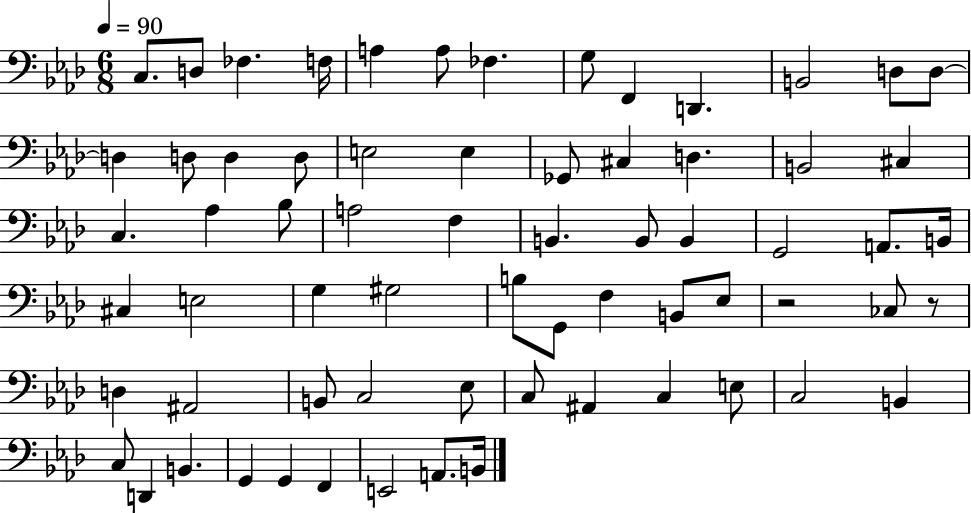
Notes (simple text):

C3/e. D3/e Fb3/q. F3/s A3/q A3/e Fb3/q. G3/e F2/q D2/q. B2/h D3/e D3/e D3/q D3/e D3/q D3/e E3/h E3/q Gb2/e C#3/q D3/q. B2/h C#3/q C3/q. Ab3/q Bb3/e A3/h F3/q B2/q. B2/e B2/q G2/h A2/e. B2/s C#3/q E3/h G3/q G#3/h B3/e G2/e F3/q B2/e Eb3/e R/h Cb3/e R/e D3/q A#2/h B2/e C3/h Eb3/e C3/e A#2/q C3/q E3/e C3/h B2/q C3/e D2/q B2/q. G2/q G2/q F2/q E2/h A2/e. B2/s